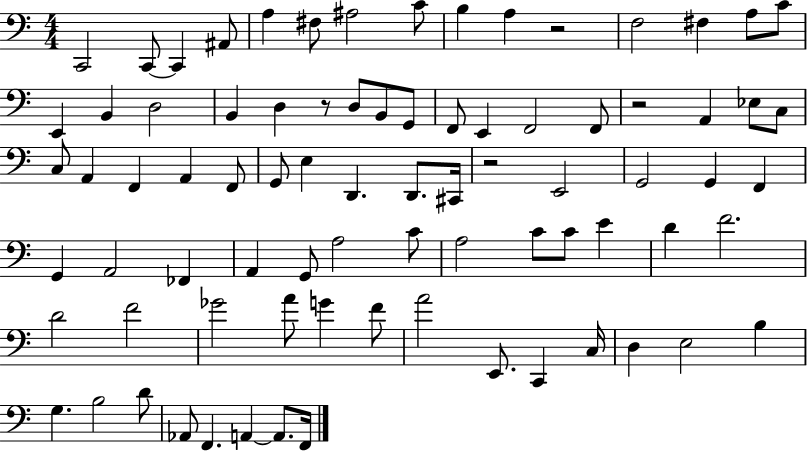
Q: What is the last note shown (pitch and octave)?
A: F2